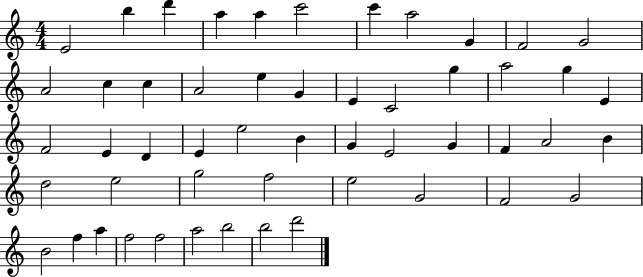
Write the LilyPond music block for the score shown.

{
  \clef treble
  \numericTimeSignature
  \time 4/4
  \key c \major
  e'2 b''4 d'''4 | a''4 a''4 c'''2 | c'''4 a''2 g'4 | f'2 g'2 | \break a'2 c''4 c''4 | a'2 e''4 g'4 | e'4 c'2 g''4 | a''2 g''4 e'4 | \break f'2 e'4 d'4 | e'4 e''2 b'4 | g'4 e'2 g'4 | f'4 a'2 b'4 | \break d''2 e''2 | g''2 f''2 | e''2 g'2 | f'2 g'2 | \break b'2 f''4 a''4 | f''2 f''2 | a''2 b''2 | b''2 d'''2 | \break \bar "|."
}